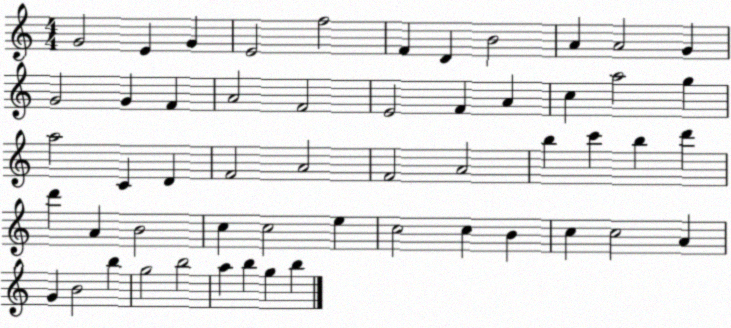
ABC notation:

X:1
T:
M:4/4
L:1/8
K:C
G4 E2 G2 | E4 f4 | F2 D2 B4 | A2 A4 G2 |
G4 G2 F2 | A4 F4 | E4 F2 A2 | c2 a4 g2 |
a4 C2 D2 | F4 A4 | F4 A4 | b2 c'2 b2 d'2 |
d'2 A2 B4 | c2 c4 e2 | c4 c2 B2 | c2 c4 A2 |
G2 B4 b2 | g4 b4 | a2 b2 g2 b2 |]